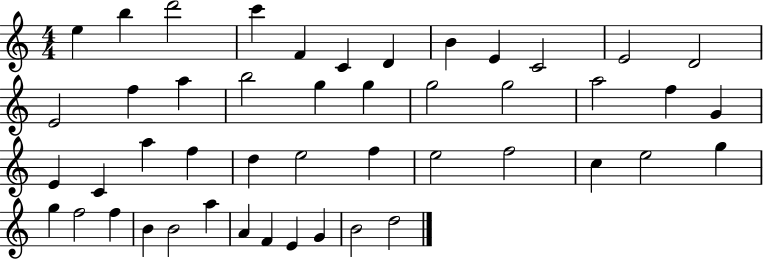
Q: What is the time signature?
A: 4/4